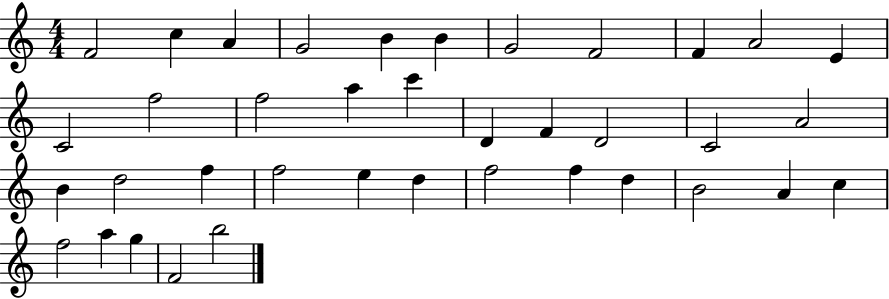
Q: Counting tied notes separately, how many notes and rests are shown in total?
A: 38